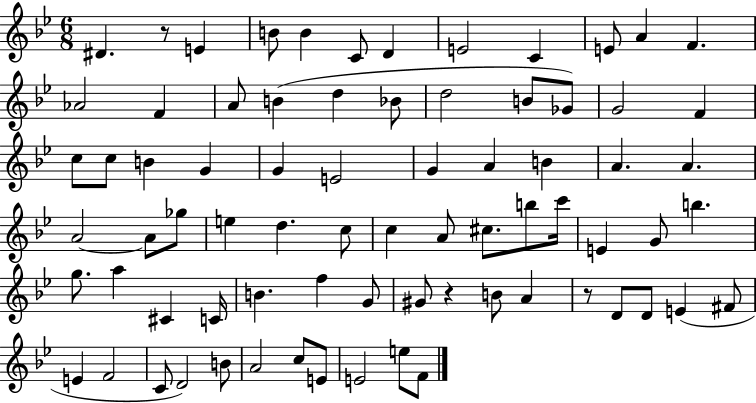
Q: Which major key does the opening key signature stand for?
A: Bb major